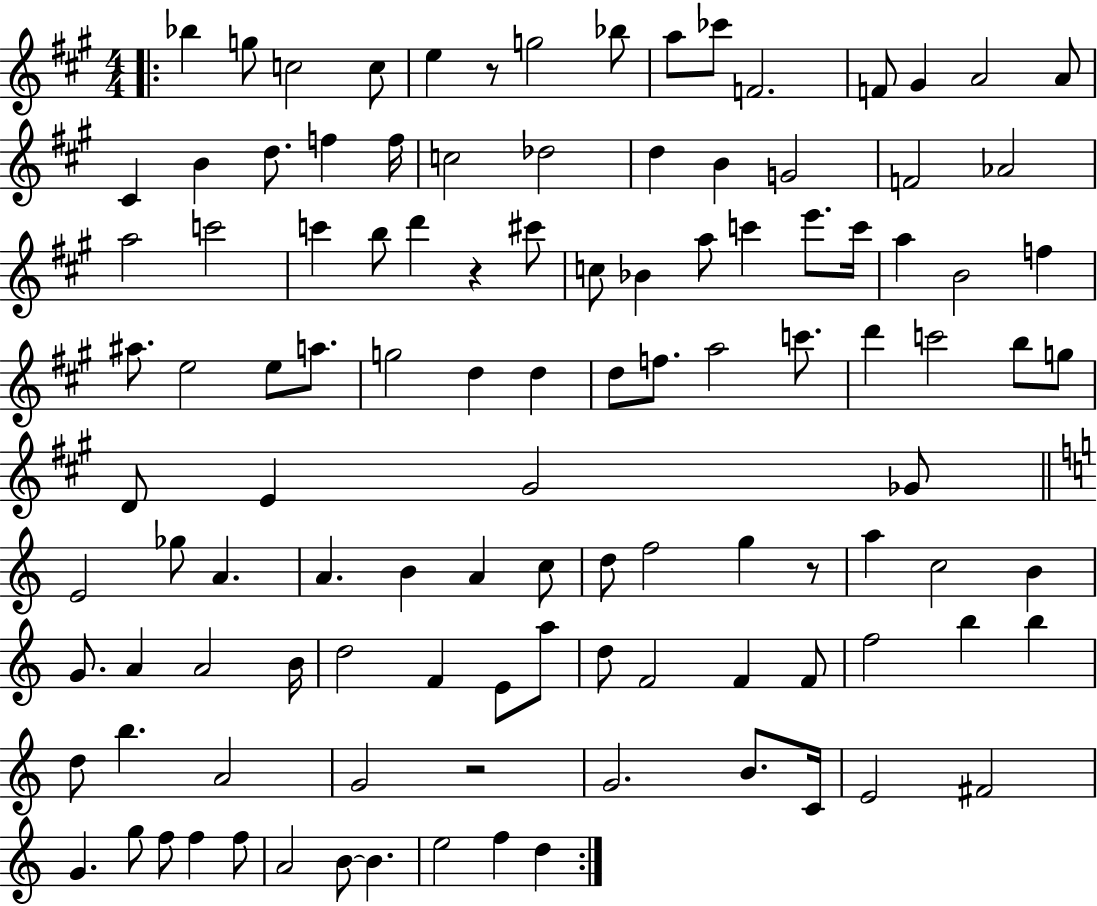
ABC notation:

X:1
T:
M:4/4
L:1/8
K:A
|: _b2 =g =c4 =c | e2 z =g4 _b | a _c' =F6 | =F G2 A4 A |
C2 B2 d3/2 =f2 =f/2 | =c4 _d4 | d2 B2 =G4 | =F4 _A4 |
a4 =c'4 | =c'2 b d'2 z2 ^c' | =c _B2 a =c'2 e'3/2 =c'/2 | a2 B4 =f2 |
^a3/2 e4 e =a3/2 | =g4 d2 d2 | d =f3/2 a4 =c'3/2 | d'2 =c'4 b =g |
D E2 G4 _G ||
K:Am
E4 _g A3 | A3 B2 A2 c | d f4 g2 z | a2 c4 B2 |
G3/2 A2 A4 B/2 | d4 F2 E a | d F4 F2 F | f4 b2 b2 |
d b3 A4 | G4 z4 | G6 B3/2 C/2 | E4 ^F4 |
G3 g f f2 f | A4 B- B3 | e4 f2 d2 :|